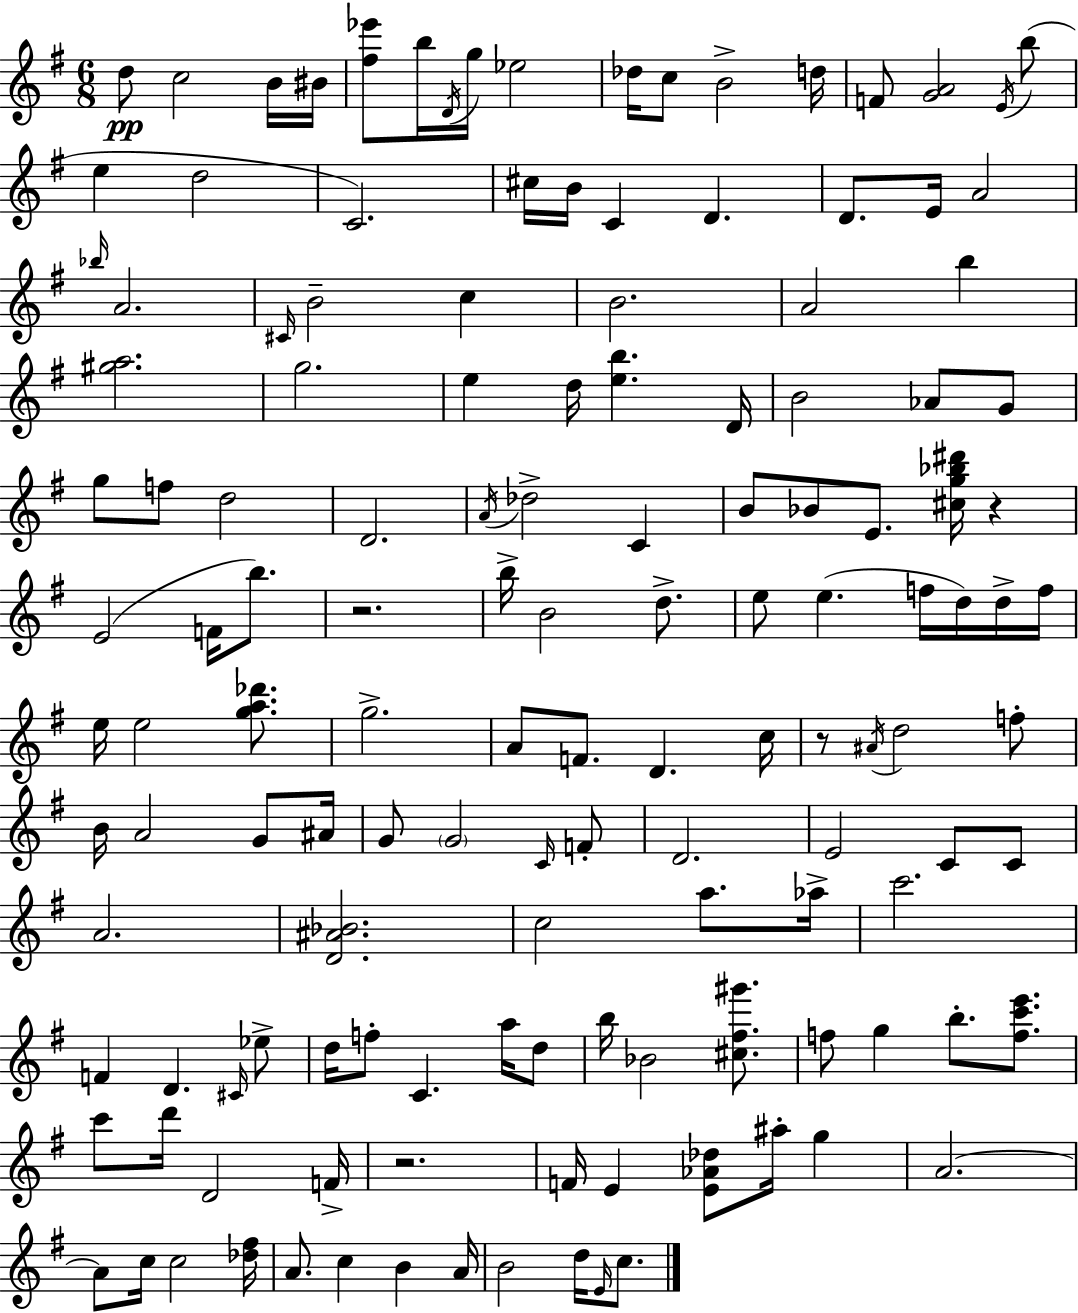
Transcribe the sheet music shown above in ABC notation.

X:1
T:
M:6/8
L:1/8
K:Em
!pp!d c4 B/2 ^B/2 | [f_e'] b/2 {/D/2} g/2 _e4 | _d/2 c !accent!B4 =d/2 | =F [GA]4 {/E/2} (b |
e2 d4 | C6) | ^c/2 B/2 =C2 D3 | D3/2 E/2 A4 |
{_b/2} A6 | {^C/2} !tenuto!B4 =c2 | B6 | A4 b2 |
[^ga]6 | g6 | e2 d/2 [eb]3 D/2 | B4 _A G |
g =f d4 | D6 | {/A/2} !accent!_d4 C2 | B _B E3/2 [^cg_b^d']/2 z2 |
(E4 =F/2 b3/2) | z6 | !accent!b/2 B4 !accent!d3/2 | e (e3 =f/2 d/2) !accent!d/2 =f/2 |
e/2 e4 [ga_d']3/2 | !accent!g6 | A =F3/2 D3 c/2 | z {/^A/2} d4 .=f |
B/2 A4 G ^A/2 | G G4 {C/2} .=F | D6 | E4 C C |
A6 | [D^A_B]6 | c4 a3/2 !accent!_a/2 | c'6 |
=F2 D3 {^C/2} !accent!_e | d/2 .=f C3 a/2 d | b/2 _B4 [^cf^g']3/2 | =f g2 .b3/2 [=fc'e']3/2 |
c' d'/2 D4 !accent!=F/2 | z6 | =F/2 E2 [E_A_d] .^a/2 g2 | A6- |
A c/2 c4 [_df]/2 | A3/2 c2 B2 A/2 | B4 d/2 {E/2} c3/2 |]